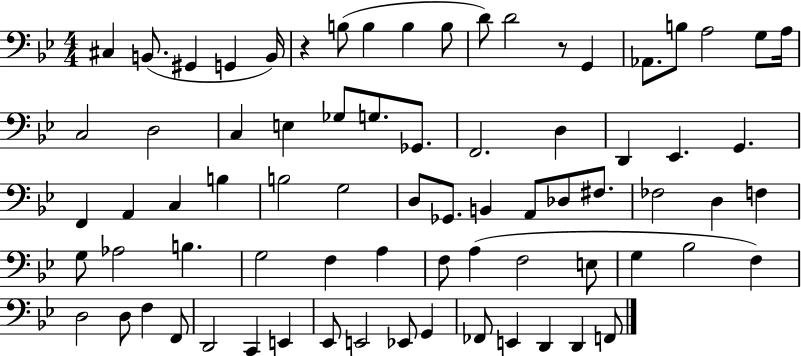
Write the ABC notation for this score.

X:1
T:
M:4/4
L:1/8
K:Bb clef=bass
^C,2 (=B,,3/2 ^G,,2 =G,,2 =B,,/2) | z2 (=B, =B,2 =B,2 =B, | D) D4 z G,,2 | _A,,3/2 =B, =A,4 G, =A,/2 |
C,4 D,4 | C,2 =E,2 _G, =G,3/2 _G,,3/2 | F,,6 D,2 | D,,2 E,,3 G,,3 |
F,,2 A,,2 C,2 =B,2 | =B,4 G,4 | D, _G,,3/2 =B,,2 A,, _D, ^F,3/2 | _F,4 D,2 =F,2 |
G, _A,4 =B,3 | G,4 F,2 A,2 | F, (A,2 F,4 =E, | G,2 B,4 F,2) |
D,4 D, F,2 F,, | D,,4 C,,2 =E,,2 | E,, =E,,4 _E,, G,,2 | _F,, =E,,2 D,,2 D,,2 =F,, |]